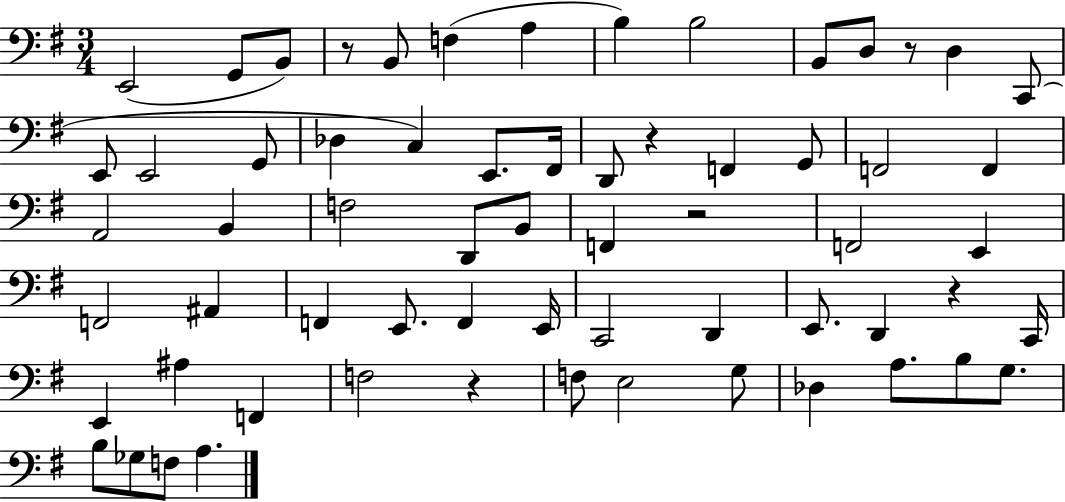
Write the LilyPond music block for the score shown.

{
  \clef bass
  \numericTimeSignature
  \time 3/4
  \key g \major
  e,2( g,8 b,8) | r8 b,8 f4( a4 | b4) b2 | b,8 d8 r8 d4 c,8( | \break e,8 e,2 g,8 | des4 c4) e,8. fis,16 | d,8 r4 f,4 g,8 | f,2 f,4 | \break a,2 b,4 | f2 d,8 b,8 | f,4 r2 | f,2 e,4 | \break f,2 ais,4 | f,4 e,8. f,4 e,16 | c,2 d,4 | e,8. d,4 r4 c,16 | \break e,4 ais4 f,4 | f2 r4 | f8 e2 g8 | des4 a8. b8 g8. | \break b8 ges8 f8 a4. | \bar "|."
}